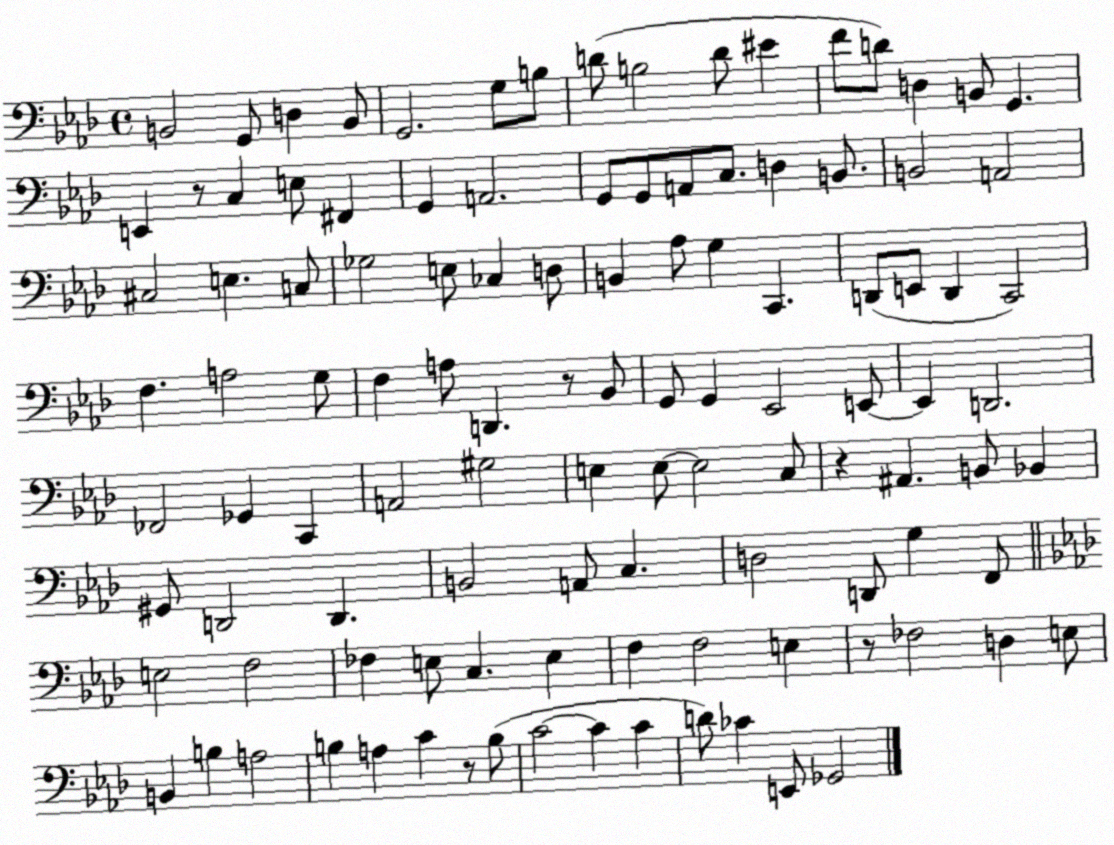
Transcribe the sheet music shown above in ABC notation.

X:1
T:
M:C
L:1/8
K:Ab clef=bass
=B,,4 G,, =D,2 =B,, | G,,6 G, =B, | (=D =B,4 =D ^E2 | F =D) =D,2 =B,, G,,3 |
=E,,2 z C,2 =E, ^F,,2 | G,,2 =A,,6 | G,, G,, =A,, C,3/2 =D,2 =B,,3/2 | =B,,4 =A,,4 |
^C,4 =E,3 =C, | _G,4 =E, _C,2 =D, | =B,,2 A, G,2 C,,3 | (=D,, =E,, =D,,2 C,,4) |
F,3 =A,4 G, | F,2 =A, =D,,3 z B,, | G,, G,,2 E,,4 =E,,- | =E,,2 =D,,6 |
_F,,4 _G,,2 C,,2 | =A,,4 ^G,4 | =E,2 =E,- =E,4 C, | z2 ^A,,3 =B,, _B,,2 |
^G,, =D,,4 =D,,3 | =B,,4 =A,, C,3 | =D,4 =D,, G,2 F,, ||
K:Ab clef=bass
=E,4 F,4 | _F,2 =E, C,3 =E,2 | F,2 F,4 =E,2 | z _F,4 =D,2 =E, |
=B,,2 =B,2 =A,4 | =B,2 =A,2 C2 z (=B, | C4- C2 C2 | =D) _C2 =E,, _G,,4 |]